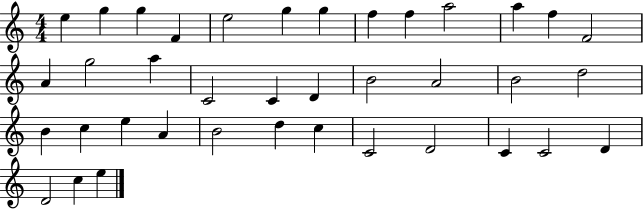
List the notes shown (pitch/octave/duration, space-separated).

E5/q G5/q G5/q F4/q E5/h G5/q G5/q F5/q F5/q A5/h A5/q F5/q F4/h A4/q G5/h A5/q C4/h C4/q D4/q B4/h A4/h B4/h D5/h B4/q C5/q E5/q A4/q B4/h D5/q C5/q C4/h D4/h C4/q C4/h D4/q D4/h C5/q E5/q